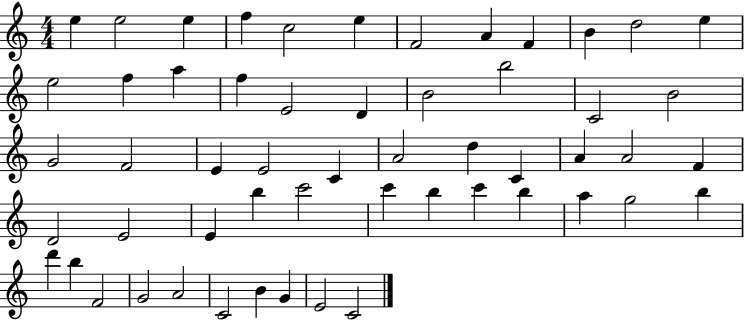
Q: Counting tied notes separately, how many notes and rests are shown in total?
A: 55